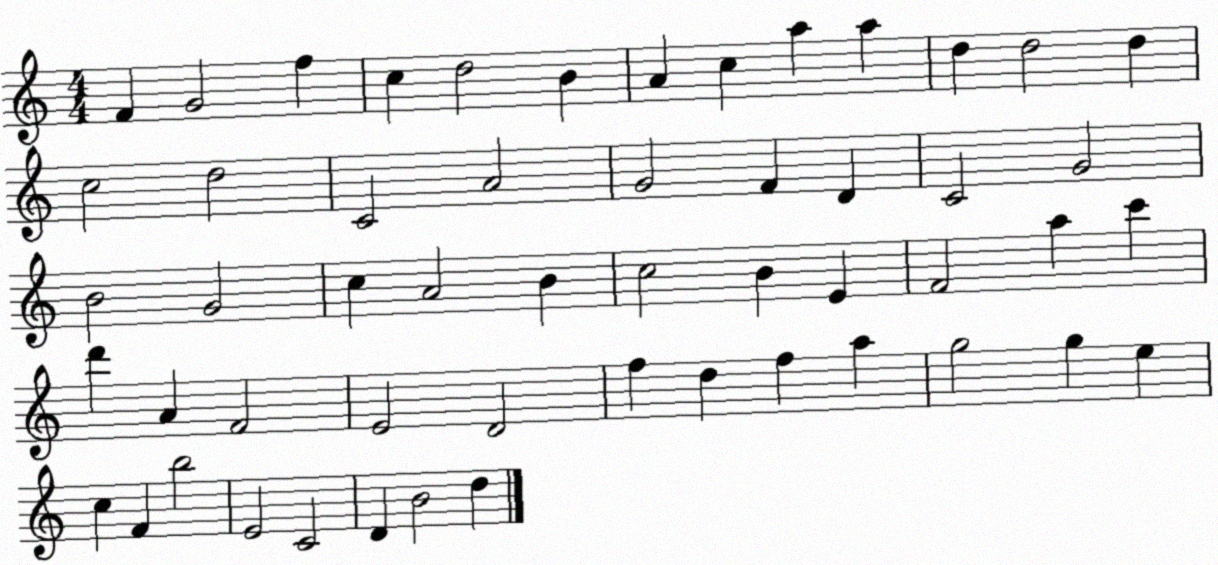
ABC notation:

X:1
T:
M:4/4
L:1/8
K:C
F2 G4 f2 | c2 d4 B2 | A2 c2 a2 a2 | d2 d4 d2 |
c4 d4 | C4 A4 | G4 F2 D2 | C4 G4 |
B4 G4 | c2 A4 B2 | c4 B2 E2 | F4 a2 c'2 |
d'2 A2 F4 | E4 D4 | f2 d2 f2 a2 | g4 g2 e2 |
c2 F2 b4 | E4 C4 | D2 B4 d2 |]